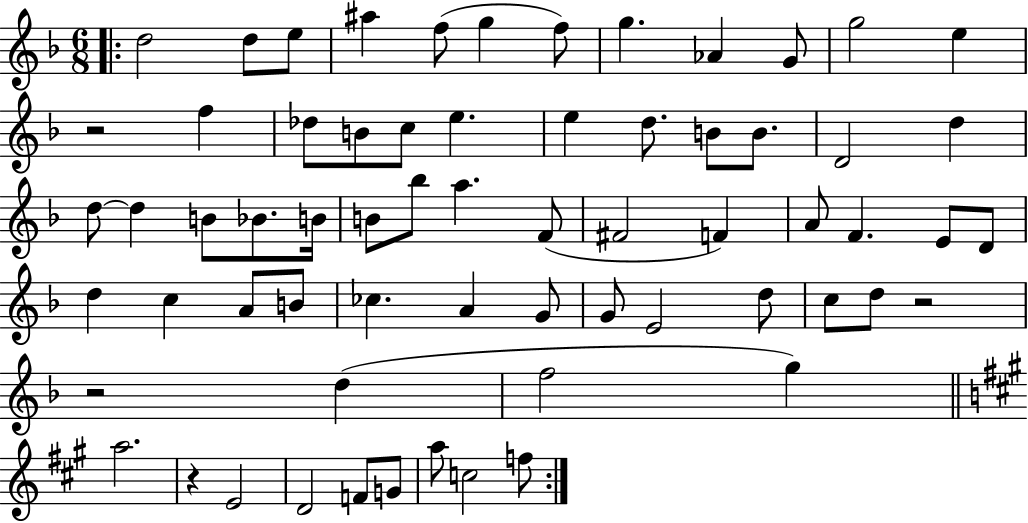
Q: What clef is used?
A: treble